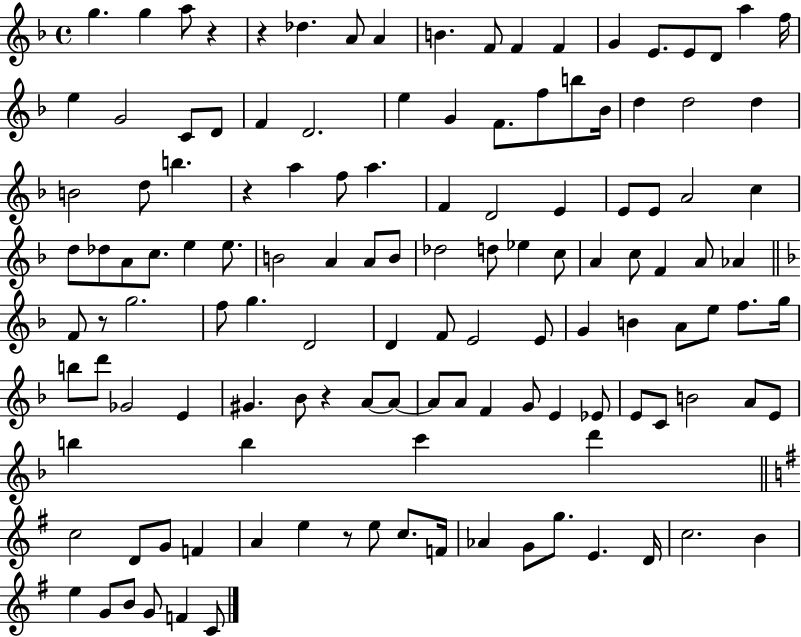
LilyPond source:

{
  \clef treble
  \time 4/4
  \defaultTimeSignature
  \key f \major
  g''4. g''4 a''8 r4 | r4 des''4. a'8 a'4 | b'4. f'8 f'4 f'4 | g'4 e'8. e'8 d'8 a''4 f''16 | \break e''4 g'2 c'8 d'8 | f'4 d'2. | e''4 g'4 f'8. f''8 b''8 bes'16 | d''4 d''2 d''4 | \break b'2 d''8 b''4. | r4 a''4 f''8 a''4. | f'4 d'2 e'4 | e'8 e'8 a'2 c''4 | \break d''8 des''8 a'8 c''8. e''4 e''8. | b'2 a'4 a'8 b'8 | des''2 d''8 ees''4 c''8 | a'4 c''8 f'4 a'8 aes'4 | \break \bar "||" \break \key f \major f'8 r8 g''2. | f''8 g''4. d'2 | d'4 f'8 e'2 e'8 | g'4 b'4 a'8 e''8 f''8. g''16 | \break b''8 d'''8 ges'2 e'4 | gis'4. bes'8 r4 a'8~ a'8~ | a'8 a'8 f'4 g'8 e'4 ees'8 | e'8 c'8 b'2 a'8 e'8 | \break b''4 b''4 c'''4 d'''4 | \bar "||" \break \key e \minor c''2 d'8 g'8 f'4 | a'4 e''4 r8 e''8 c''8. f'16 | aes'4 g'8 g''8. e'4. d'16 | c''2. b'4 | \break e''4 g'8 b'8 g'8 f'4 c'8 | \bar "|."
}